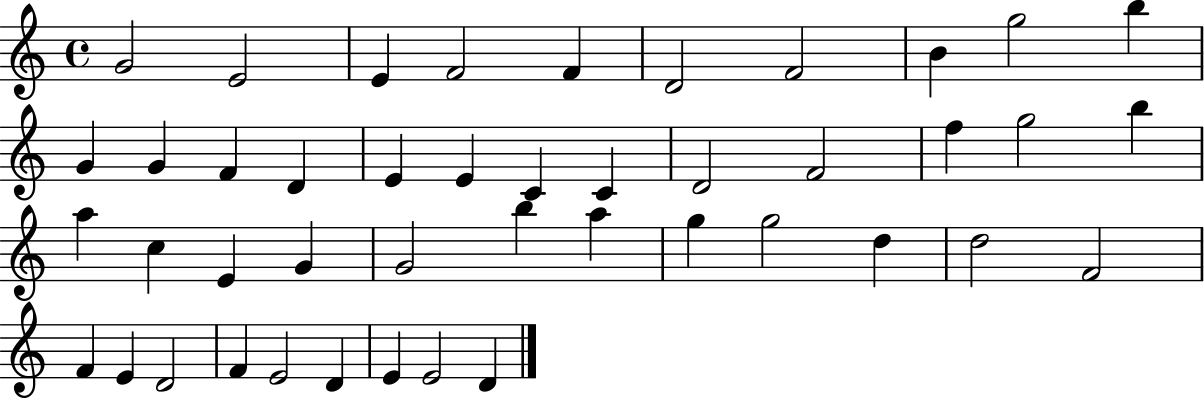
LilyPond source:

{
  \clef treble
  \time 4/4
  \defaultTimeSignature
  \key c \major
  g'2 e'2 | e'4 f'2 f'4 | d'2 f'2 | b'4 g''2 b''4 | \break g'4 g'4 f'4 d'4 | e'4 e'4 c'4 c'4 | d'2 f'2 | f''4 g''2 b''4 | \break a''4 c''4 e'4 g'4 | g'2 b''4 a''4 | g''4 g''2 d''4 | d''2 f'2 | \break f'4 e'4 d'2 | f'4 e'2 d'4 | e'4 e'2 d'4 | \bar "|."
}